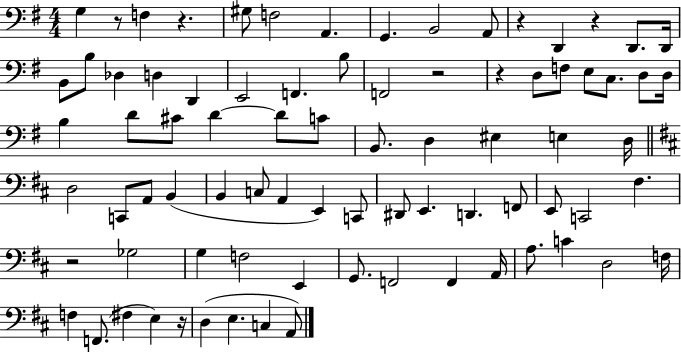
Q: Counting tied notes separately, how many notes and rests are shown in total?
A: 81